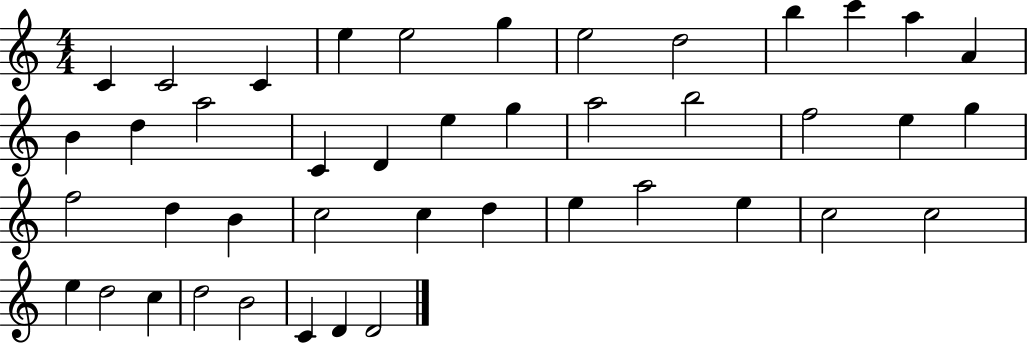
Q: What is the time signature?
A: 4/4